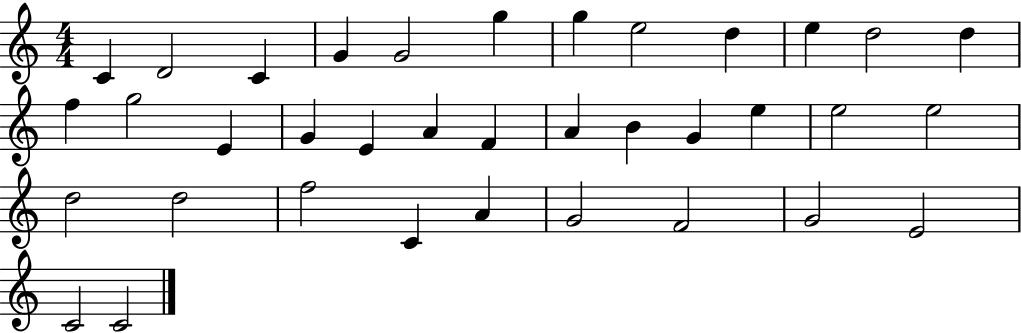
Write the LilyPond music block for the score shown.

{
  \clef treble
  \numericTimeSignature
  \time 4/4
  \key c \major
  c'4 d'2 c'4 | g'4 g'2 g''4 | g''4 e''2 d''4 | e''4 d''2 d''4 | \break f''4 g''2 e'4 | g'4 e'4 a'4 f'4 | a'4 b'4 g'4 e''4 | e''2 e''2 | \break d''2 d''2 | f''2 c'4 a'4 | g'2 f'2 | g'2 e'2 | \break c'2 c'2 | \bar "|."
}